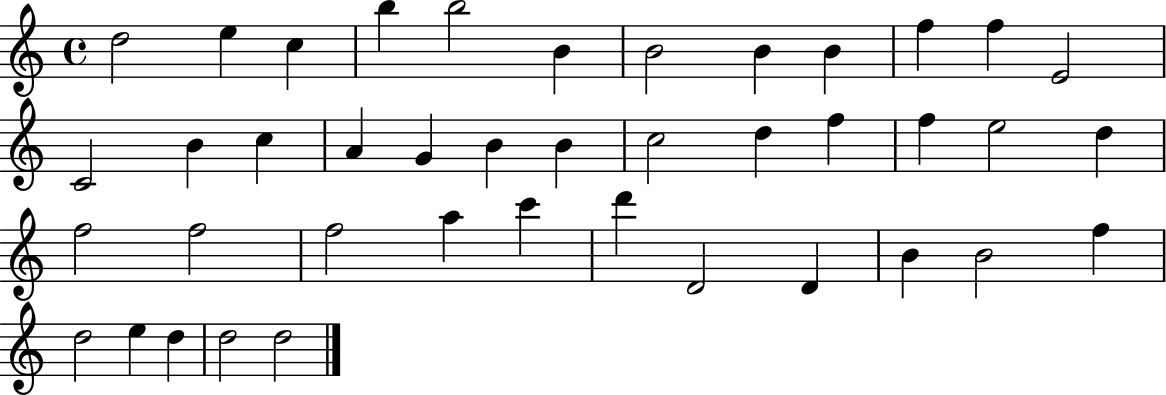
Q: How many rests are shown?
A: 0